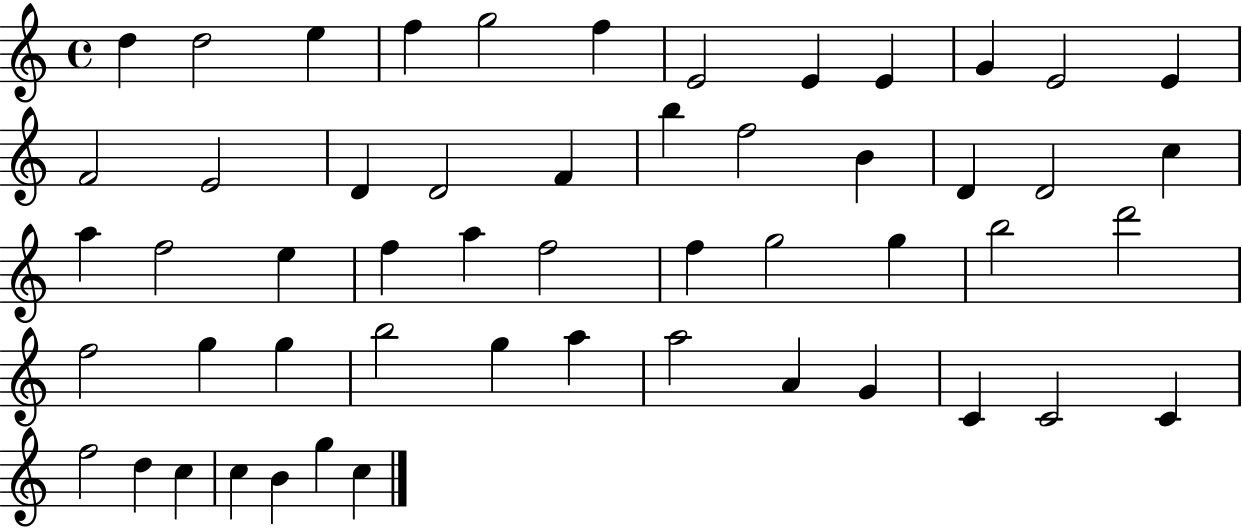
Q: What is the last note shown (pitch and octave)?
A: C5